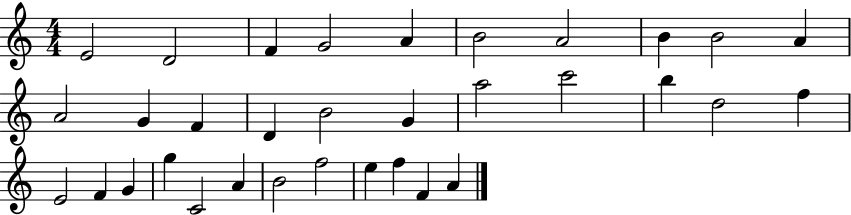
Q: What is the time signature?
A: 4/4